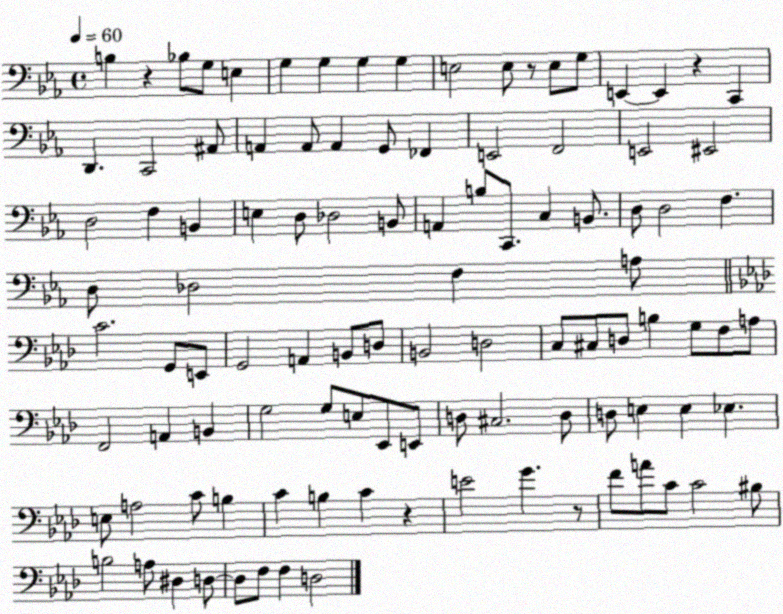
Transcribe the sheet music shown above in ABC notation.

X:1
T:
M:C
L:1/8
Q:1/4=60
K:Eb clef=bass
=B,2 z2 _B, G, =E,2 | G,2 G,2 G,2 G,2 | =E,4 =E, z =E, G, | =E,,2- =E,,2 z2 C,,2 |
D,,3 C,,4 ^A,, | =A,,2 =A,, =A,,2 G,, _F,,2 | =E,,4 F,,4 | =E,,4 ^E,,4 |
D,4 F,2 =B,,2 | =E,2 D, _D,4 =B,, | =A,,2 =B, C,,3/2 C,2 =B,,3/2 | D, D,4 F,3 |
D, _D,4 F,2 =A, ||
K:Ab clef=bass
C6 G,, =E,, | G,,4 =A,,2 =B,, =D, | =B,,4 =D,4 | C, ^C, =D, =B,2 G, F, =A, |
F,,4 =A,,2 =B,,2 | G,4 G, =E, _E,, =E,, | =D, ^C,6 =D, | =D, =E,2 =E,2 _E,3 |
=E, =A,4 C =B,2 | C2 =B,2 C2 z2 | =E4 G3 z | F =A C C4 ^B, |
=B,4 =A, ^D,2 =D,- | =D, F, F,2 =D,4 |]